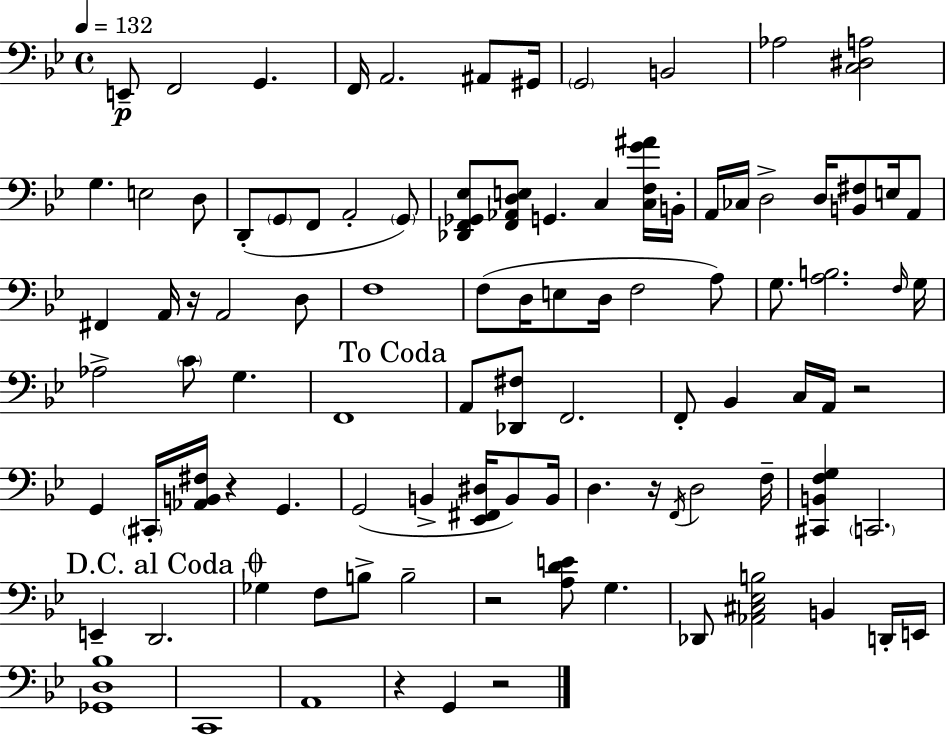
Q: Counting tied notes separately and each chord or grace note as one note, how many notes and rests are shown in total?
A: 97